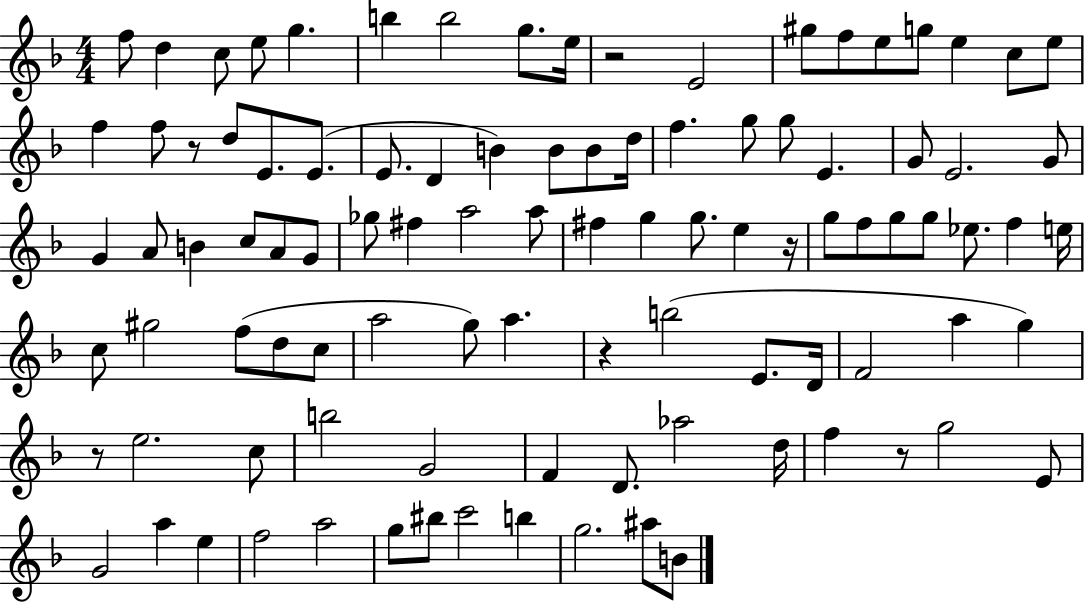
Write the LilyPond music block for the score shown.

{
  \clef treble
  \numericTimeSignature
  \time 4/4
  \key f \major
  f''8 d''4 c''8 e''8 g''4. | b''4 b''2 g''8. e''16 | r2 e'2 | gis''8 f''8 e''8 g''8 e''4 c''8 e''8 | \break f''4 f''8 r8 d''8 e'8. e'8.( | e'8. d'4 b'4) b'8 b'8 d''16 | f''4. g''8 g''8 e'4. | g'8 e'2. g'8 | \break g'4 a'8 b'4 c''8 a'8 g'8 | ges''8 fis''4 a''2 a''8 | fis''4 g''4 g''8. e''4 r16 | g''8 f''8 g''8 g''8 ees''8. f''4 e''16 | \break c''8 gis''2 f''8( d''8 c''8 | a''2 g''8) a''4. | r4 b''2( e'8. d'16 | f'2 a''4 g''4) | \break r8 e''2. c''8 | b''2 g'2 | f'4 d'8. aes''2 d''16 | f''4 r8 g''2 e'8 | \break g'2 a''4 e''4 | f''2 a''2 | g''8 bis''8 c'''2 b''4 | g''2. ais''8 b'8 | \break \bar "|."
}